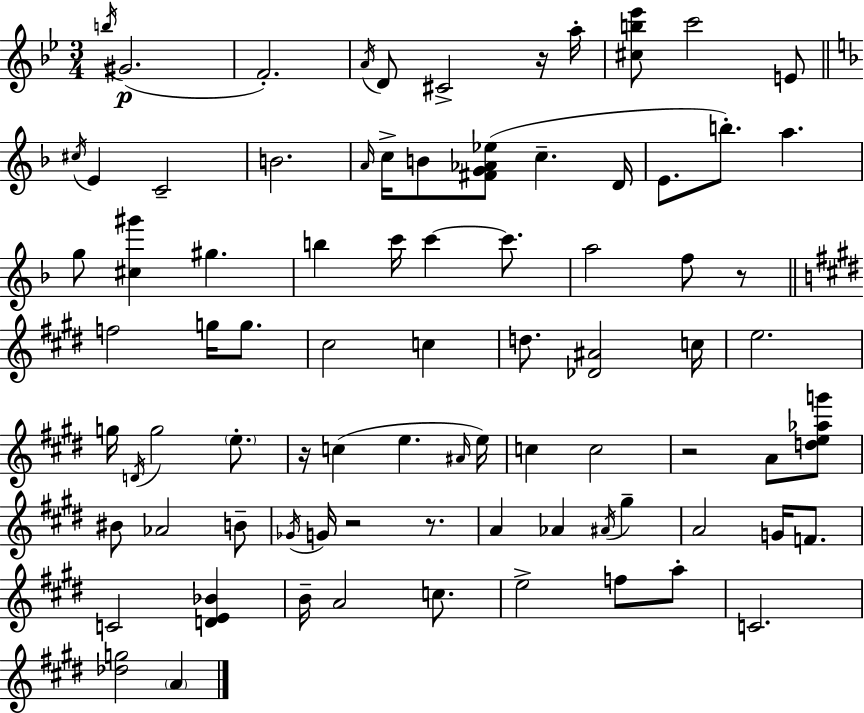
X:1
T:
M:3/4
L:1/8
K:Gm
{/=b/2} (!p!^G6 | .F6) | {/A/2} D !accent!^C4 z/2 .a/2 | [^c=be'] =c'4 =E ||
K:F
{/^c/2} E2 !tenuto!=C4 | =B6 | {A/2} !accent!c/2 =B ([^FG_A_e] !tenuto!c3 D/2 | E3/2 .=b3/2) a3 |
g [^c^g']2 ^g3 | =b2 c'/2 c'2- c'3/2 | a4 f z ||
K:E
=f4 =g/2 =g3/2 | c4 =c2 | =d3/2 [_D^A]4 =c/2 | e6 |
=g/2 {/=D/2} =g4 .e3/2 | z/2 (=c2 e3 {^A/2} e/2) | =c2 =c4 | z4 A [=de_a=g'] |
^B _A4 !tenuto!=B | {/_G/2} =G/2 z4 z3/2 | A2 _A2 {/^A/2} !tenuto!g2 | A4 =G/2 =F3/2 |
=C4 [=DE_B]2 | !tenuto!B/2 A4 =c3/2 | !accent!e4 =f .a | =C6 |
[_d=g]4 A2 |]